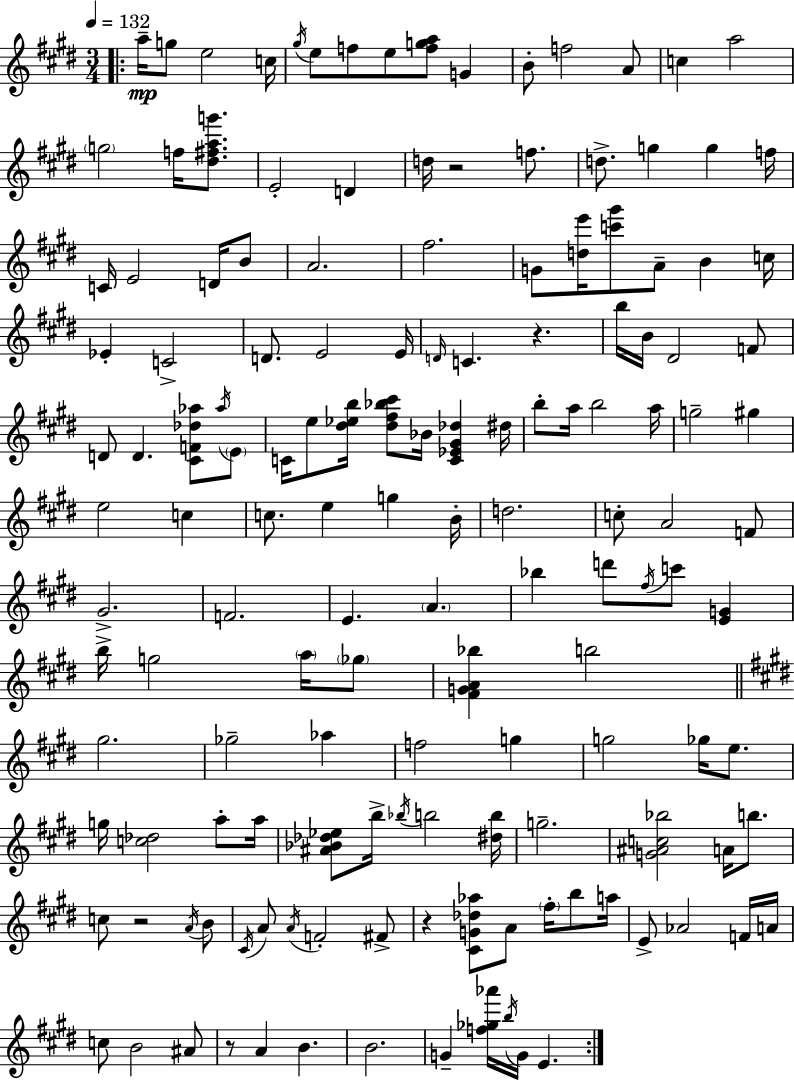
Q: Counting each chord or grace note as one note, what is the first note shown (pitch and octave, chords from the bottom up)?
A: A5